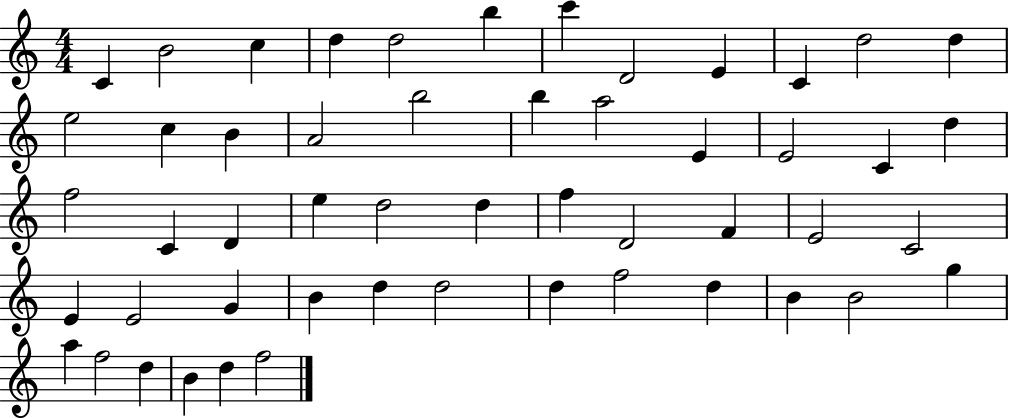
{
  \clef treble
  \numericTimeSignature
  \time 4/4
  \key c \major
  c'4 b'2 c''4 | d''4 d''2 b''4 | c'''4 d'2 e'4 | c'4 d''2 d''4 | \break e''2 c''4 b'4 | a'2 b''2 | b''4 a''2 e'4 | e'2 c'4 d''4 | \break f''2 c'4 d'4 | e''4 d''2 d''4 | f''4 d'2 f'4 | e'2 c'2 | \break e'4 e'2 g'4 | b'4 d''4 d''2 | d''4 f''2 d''4 | b'4 b'2 g''4 | \break a''4 f''2 d''4 | b'4 d''4 f''2 | \bar "|."
}